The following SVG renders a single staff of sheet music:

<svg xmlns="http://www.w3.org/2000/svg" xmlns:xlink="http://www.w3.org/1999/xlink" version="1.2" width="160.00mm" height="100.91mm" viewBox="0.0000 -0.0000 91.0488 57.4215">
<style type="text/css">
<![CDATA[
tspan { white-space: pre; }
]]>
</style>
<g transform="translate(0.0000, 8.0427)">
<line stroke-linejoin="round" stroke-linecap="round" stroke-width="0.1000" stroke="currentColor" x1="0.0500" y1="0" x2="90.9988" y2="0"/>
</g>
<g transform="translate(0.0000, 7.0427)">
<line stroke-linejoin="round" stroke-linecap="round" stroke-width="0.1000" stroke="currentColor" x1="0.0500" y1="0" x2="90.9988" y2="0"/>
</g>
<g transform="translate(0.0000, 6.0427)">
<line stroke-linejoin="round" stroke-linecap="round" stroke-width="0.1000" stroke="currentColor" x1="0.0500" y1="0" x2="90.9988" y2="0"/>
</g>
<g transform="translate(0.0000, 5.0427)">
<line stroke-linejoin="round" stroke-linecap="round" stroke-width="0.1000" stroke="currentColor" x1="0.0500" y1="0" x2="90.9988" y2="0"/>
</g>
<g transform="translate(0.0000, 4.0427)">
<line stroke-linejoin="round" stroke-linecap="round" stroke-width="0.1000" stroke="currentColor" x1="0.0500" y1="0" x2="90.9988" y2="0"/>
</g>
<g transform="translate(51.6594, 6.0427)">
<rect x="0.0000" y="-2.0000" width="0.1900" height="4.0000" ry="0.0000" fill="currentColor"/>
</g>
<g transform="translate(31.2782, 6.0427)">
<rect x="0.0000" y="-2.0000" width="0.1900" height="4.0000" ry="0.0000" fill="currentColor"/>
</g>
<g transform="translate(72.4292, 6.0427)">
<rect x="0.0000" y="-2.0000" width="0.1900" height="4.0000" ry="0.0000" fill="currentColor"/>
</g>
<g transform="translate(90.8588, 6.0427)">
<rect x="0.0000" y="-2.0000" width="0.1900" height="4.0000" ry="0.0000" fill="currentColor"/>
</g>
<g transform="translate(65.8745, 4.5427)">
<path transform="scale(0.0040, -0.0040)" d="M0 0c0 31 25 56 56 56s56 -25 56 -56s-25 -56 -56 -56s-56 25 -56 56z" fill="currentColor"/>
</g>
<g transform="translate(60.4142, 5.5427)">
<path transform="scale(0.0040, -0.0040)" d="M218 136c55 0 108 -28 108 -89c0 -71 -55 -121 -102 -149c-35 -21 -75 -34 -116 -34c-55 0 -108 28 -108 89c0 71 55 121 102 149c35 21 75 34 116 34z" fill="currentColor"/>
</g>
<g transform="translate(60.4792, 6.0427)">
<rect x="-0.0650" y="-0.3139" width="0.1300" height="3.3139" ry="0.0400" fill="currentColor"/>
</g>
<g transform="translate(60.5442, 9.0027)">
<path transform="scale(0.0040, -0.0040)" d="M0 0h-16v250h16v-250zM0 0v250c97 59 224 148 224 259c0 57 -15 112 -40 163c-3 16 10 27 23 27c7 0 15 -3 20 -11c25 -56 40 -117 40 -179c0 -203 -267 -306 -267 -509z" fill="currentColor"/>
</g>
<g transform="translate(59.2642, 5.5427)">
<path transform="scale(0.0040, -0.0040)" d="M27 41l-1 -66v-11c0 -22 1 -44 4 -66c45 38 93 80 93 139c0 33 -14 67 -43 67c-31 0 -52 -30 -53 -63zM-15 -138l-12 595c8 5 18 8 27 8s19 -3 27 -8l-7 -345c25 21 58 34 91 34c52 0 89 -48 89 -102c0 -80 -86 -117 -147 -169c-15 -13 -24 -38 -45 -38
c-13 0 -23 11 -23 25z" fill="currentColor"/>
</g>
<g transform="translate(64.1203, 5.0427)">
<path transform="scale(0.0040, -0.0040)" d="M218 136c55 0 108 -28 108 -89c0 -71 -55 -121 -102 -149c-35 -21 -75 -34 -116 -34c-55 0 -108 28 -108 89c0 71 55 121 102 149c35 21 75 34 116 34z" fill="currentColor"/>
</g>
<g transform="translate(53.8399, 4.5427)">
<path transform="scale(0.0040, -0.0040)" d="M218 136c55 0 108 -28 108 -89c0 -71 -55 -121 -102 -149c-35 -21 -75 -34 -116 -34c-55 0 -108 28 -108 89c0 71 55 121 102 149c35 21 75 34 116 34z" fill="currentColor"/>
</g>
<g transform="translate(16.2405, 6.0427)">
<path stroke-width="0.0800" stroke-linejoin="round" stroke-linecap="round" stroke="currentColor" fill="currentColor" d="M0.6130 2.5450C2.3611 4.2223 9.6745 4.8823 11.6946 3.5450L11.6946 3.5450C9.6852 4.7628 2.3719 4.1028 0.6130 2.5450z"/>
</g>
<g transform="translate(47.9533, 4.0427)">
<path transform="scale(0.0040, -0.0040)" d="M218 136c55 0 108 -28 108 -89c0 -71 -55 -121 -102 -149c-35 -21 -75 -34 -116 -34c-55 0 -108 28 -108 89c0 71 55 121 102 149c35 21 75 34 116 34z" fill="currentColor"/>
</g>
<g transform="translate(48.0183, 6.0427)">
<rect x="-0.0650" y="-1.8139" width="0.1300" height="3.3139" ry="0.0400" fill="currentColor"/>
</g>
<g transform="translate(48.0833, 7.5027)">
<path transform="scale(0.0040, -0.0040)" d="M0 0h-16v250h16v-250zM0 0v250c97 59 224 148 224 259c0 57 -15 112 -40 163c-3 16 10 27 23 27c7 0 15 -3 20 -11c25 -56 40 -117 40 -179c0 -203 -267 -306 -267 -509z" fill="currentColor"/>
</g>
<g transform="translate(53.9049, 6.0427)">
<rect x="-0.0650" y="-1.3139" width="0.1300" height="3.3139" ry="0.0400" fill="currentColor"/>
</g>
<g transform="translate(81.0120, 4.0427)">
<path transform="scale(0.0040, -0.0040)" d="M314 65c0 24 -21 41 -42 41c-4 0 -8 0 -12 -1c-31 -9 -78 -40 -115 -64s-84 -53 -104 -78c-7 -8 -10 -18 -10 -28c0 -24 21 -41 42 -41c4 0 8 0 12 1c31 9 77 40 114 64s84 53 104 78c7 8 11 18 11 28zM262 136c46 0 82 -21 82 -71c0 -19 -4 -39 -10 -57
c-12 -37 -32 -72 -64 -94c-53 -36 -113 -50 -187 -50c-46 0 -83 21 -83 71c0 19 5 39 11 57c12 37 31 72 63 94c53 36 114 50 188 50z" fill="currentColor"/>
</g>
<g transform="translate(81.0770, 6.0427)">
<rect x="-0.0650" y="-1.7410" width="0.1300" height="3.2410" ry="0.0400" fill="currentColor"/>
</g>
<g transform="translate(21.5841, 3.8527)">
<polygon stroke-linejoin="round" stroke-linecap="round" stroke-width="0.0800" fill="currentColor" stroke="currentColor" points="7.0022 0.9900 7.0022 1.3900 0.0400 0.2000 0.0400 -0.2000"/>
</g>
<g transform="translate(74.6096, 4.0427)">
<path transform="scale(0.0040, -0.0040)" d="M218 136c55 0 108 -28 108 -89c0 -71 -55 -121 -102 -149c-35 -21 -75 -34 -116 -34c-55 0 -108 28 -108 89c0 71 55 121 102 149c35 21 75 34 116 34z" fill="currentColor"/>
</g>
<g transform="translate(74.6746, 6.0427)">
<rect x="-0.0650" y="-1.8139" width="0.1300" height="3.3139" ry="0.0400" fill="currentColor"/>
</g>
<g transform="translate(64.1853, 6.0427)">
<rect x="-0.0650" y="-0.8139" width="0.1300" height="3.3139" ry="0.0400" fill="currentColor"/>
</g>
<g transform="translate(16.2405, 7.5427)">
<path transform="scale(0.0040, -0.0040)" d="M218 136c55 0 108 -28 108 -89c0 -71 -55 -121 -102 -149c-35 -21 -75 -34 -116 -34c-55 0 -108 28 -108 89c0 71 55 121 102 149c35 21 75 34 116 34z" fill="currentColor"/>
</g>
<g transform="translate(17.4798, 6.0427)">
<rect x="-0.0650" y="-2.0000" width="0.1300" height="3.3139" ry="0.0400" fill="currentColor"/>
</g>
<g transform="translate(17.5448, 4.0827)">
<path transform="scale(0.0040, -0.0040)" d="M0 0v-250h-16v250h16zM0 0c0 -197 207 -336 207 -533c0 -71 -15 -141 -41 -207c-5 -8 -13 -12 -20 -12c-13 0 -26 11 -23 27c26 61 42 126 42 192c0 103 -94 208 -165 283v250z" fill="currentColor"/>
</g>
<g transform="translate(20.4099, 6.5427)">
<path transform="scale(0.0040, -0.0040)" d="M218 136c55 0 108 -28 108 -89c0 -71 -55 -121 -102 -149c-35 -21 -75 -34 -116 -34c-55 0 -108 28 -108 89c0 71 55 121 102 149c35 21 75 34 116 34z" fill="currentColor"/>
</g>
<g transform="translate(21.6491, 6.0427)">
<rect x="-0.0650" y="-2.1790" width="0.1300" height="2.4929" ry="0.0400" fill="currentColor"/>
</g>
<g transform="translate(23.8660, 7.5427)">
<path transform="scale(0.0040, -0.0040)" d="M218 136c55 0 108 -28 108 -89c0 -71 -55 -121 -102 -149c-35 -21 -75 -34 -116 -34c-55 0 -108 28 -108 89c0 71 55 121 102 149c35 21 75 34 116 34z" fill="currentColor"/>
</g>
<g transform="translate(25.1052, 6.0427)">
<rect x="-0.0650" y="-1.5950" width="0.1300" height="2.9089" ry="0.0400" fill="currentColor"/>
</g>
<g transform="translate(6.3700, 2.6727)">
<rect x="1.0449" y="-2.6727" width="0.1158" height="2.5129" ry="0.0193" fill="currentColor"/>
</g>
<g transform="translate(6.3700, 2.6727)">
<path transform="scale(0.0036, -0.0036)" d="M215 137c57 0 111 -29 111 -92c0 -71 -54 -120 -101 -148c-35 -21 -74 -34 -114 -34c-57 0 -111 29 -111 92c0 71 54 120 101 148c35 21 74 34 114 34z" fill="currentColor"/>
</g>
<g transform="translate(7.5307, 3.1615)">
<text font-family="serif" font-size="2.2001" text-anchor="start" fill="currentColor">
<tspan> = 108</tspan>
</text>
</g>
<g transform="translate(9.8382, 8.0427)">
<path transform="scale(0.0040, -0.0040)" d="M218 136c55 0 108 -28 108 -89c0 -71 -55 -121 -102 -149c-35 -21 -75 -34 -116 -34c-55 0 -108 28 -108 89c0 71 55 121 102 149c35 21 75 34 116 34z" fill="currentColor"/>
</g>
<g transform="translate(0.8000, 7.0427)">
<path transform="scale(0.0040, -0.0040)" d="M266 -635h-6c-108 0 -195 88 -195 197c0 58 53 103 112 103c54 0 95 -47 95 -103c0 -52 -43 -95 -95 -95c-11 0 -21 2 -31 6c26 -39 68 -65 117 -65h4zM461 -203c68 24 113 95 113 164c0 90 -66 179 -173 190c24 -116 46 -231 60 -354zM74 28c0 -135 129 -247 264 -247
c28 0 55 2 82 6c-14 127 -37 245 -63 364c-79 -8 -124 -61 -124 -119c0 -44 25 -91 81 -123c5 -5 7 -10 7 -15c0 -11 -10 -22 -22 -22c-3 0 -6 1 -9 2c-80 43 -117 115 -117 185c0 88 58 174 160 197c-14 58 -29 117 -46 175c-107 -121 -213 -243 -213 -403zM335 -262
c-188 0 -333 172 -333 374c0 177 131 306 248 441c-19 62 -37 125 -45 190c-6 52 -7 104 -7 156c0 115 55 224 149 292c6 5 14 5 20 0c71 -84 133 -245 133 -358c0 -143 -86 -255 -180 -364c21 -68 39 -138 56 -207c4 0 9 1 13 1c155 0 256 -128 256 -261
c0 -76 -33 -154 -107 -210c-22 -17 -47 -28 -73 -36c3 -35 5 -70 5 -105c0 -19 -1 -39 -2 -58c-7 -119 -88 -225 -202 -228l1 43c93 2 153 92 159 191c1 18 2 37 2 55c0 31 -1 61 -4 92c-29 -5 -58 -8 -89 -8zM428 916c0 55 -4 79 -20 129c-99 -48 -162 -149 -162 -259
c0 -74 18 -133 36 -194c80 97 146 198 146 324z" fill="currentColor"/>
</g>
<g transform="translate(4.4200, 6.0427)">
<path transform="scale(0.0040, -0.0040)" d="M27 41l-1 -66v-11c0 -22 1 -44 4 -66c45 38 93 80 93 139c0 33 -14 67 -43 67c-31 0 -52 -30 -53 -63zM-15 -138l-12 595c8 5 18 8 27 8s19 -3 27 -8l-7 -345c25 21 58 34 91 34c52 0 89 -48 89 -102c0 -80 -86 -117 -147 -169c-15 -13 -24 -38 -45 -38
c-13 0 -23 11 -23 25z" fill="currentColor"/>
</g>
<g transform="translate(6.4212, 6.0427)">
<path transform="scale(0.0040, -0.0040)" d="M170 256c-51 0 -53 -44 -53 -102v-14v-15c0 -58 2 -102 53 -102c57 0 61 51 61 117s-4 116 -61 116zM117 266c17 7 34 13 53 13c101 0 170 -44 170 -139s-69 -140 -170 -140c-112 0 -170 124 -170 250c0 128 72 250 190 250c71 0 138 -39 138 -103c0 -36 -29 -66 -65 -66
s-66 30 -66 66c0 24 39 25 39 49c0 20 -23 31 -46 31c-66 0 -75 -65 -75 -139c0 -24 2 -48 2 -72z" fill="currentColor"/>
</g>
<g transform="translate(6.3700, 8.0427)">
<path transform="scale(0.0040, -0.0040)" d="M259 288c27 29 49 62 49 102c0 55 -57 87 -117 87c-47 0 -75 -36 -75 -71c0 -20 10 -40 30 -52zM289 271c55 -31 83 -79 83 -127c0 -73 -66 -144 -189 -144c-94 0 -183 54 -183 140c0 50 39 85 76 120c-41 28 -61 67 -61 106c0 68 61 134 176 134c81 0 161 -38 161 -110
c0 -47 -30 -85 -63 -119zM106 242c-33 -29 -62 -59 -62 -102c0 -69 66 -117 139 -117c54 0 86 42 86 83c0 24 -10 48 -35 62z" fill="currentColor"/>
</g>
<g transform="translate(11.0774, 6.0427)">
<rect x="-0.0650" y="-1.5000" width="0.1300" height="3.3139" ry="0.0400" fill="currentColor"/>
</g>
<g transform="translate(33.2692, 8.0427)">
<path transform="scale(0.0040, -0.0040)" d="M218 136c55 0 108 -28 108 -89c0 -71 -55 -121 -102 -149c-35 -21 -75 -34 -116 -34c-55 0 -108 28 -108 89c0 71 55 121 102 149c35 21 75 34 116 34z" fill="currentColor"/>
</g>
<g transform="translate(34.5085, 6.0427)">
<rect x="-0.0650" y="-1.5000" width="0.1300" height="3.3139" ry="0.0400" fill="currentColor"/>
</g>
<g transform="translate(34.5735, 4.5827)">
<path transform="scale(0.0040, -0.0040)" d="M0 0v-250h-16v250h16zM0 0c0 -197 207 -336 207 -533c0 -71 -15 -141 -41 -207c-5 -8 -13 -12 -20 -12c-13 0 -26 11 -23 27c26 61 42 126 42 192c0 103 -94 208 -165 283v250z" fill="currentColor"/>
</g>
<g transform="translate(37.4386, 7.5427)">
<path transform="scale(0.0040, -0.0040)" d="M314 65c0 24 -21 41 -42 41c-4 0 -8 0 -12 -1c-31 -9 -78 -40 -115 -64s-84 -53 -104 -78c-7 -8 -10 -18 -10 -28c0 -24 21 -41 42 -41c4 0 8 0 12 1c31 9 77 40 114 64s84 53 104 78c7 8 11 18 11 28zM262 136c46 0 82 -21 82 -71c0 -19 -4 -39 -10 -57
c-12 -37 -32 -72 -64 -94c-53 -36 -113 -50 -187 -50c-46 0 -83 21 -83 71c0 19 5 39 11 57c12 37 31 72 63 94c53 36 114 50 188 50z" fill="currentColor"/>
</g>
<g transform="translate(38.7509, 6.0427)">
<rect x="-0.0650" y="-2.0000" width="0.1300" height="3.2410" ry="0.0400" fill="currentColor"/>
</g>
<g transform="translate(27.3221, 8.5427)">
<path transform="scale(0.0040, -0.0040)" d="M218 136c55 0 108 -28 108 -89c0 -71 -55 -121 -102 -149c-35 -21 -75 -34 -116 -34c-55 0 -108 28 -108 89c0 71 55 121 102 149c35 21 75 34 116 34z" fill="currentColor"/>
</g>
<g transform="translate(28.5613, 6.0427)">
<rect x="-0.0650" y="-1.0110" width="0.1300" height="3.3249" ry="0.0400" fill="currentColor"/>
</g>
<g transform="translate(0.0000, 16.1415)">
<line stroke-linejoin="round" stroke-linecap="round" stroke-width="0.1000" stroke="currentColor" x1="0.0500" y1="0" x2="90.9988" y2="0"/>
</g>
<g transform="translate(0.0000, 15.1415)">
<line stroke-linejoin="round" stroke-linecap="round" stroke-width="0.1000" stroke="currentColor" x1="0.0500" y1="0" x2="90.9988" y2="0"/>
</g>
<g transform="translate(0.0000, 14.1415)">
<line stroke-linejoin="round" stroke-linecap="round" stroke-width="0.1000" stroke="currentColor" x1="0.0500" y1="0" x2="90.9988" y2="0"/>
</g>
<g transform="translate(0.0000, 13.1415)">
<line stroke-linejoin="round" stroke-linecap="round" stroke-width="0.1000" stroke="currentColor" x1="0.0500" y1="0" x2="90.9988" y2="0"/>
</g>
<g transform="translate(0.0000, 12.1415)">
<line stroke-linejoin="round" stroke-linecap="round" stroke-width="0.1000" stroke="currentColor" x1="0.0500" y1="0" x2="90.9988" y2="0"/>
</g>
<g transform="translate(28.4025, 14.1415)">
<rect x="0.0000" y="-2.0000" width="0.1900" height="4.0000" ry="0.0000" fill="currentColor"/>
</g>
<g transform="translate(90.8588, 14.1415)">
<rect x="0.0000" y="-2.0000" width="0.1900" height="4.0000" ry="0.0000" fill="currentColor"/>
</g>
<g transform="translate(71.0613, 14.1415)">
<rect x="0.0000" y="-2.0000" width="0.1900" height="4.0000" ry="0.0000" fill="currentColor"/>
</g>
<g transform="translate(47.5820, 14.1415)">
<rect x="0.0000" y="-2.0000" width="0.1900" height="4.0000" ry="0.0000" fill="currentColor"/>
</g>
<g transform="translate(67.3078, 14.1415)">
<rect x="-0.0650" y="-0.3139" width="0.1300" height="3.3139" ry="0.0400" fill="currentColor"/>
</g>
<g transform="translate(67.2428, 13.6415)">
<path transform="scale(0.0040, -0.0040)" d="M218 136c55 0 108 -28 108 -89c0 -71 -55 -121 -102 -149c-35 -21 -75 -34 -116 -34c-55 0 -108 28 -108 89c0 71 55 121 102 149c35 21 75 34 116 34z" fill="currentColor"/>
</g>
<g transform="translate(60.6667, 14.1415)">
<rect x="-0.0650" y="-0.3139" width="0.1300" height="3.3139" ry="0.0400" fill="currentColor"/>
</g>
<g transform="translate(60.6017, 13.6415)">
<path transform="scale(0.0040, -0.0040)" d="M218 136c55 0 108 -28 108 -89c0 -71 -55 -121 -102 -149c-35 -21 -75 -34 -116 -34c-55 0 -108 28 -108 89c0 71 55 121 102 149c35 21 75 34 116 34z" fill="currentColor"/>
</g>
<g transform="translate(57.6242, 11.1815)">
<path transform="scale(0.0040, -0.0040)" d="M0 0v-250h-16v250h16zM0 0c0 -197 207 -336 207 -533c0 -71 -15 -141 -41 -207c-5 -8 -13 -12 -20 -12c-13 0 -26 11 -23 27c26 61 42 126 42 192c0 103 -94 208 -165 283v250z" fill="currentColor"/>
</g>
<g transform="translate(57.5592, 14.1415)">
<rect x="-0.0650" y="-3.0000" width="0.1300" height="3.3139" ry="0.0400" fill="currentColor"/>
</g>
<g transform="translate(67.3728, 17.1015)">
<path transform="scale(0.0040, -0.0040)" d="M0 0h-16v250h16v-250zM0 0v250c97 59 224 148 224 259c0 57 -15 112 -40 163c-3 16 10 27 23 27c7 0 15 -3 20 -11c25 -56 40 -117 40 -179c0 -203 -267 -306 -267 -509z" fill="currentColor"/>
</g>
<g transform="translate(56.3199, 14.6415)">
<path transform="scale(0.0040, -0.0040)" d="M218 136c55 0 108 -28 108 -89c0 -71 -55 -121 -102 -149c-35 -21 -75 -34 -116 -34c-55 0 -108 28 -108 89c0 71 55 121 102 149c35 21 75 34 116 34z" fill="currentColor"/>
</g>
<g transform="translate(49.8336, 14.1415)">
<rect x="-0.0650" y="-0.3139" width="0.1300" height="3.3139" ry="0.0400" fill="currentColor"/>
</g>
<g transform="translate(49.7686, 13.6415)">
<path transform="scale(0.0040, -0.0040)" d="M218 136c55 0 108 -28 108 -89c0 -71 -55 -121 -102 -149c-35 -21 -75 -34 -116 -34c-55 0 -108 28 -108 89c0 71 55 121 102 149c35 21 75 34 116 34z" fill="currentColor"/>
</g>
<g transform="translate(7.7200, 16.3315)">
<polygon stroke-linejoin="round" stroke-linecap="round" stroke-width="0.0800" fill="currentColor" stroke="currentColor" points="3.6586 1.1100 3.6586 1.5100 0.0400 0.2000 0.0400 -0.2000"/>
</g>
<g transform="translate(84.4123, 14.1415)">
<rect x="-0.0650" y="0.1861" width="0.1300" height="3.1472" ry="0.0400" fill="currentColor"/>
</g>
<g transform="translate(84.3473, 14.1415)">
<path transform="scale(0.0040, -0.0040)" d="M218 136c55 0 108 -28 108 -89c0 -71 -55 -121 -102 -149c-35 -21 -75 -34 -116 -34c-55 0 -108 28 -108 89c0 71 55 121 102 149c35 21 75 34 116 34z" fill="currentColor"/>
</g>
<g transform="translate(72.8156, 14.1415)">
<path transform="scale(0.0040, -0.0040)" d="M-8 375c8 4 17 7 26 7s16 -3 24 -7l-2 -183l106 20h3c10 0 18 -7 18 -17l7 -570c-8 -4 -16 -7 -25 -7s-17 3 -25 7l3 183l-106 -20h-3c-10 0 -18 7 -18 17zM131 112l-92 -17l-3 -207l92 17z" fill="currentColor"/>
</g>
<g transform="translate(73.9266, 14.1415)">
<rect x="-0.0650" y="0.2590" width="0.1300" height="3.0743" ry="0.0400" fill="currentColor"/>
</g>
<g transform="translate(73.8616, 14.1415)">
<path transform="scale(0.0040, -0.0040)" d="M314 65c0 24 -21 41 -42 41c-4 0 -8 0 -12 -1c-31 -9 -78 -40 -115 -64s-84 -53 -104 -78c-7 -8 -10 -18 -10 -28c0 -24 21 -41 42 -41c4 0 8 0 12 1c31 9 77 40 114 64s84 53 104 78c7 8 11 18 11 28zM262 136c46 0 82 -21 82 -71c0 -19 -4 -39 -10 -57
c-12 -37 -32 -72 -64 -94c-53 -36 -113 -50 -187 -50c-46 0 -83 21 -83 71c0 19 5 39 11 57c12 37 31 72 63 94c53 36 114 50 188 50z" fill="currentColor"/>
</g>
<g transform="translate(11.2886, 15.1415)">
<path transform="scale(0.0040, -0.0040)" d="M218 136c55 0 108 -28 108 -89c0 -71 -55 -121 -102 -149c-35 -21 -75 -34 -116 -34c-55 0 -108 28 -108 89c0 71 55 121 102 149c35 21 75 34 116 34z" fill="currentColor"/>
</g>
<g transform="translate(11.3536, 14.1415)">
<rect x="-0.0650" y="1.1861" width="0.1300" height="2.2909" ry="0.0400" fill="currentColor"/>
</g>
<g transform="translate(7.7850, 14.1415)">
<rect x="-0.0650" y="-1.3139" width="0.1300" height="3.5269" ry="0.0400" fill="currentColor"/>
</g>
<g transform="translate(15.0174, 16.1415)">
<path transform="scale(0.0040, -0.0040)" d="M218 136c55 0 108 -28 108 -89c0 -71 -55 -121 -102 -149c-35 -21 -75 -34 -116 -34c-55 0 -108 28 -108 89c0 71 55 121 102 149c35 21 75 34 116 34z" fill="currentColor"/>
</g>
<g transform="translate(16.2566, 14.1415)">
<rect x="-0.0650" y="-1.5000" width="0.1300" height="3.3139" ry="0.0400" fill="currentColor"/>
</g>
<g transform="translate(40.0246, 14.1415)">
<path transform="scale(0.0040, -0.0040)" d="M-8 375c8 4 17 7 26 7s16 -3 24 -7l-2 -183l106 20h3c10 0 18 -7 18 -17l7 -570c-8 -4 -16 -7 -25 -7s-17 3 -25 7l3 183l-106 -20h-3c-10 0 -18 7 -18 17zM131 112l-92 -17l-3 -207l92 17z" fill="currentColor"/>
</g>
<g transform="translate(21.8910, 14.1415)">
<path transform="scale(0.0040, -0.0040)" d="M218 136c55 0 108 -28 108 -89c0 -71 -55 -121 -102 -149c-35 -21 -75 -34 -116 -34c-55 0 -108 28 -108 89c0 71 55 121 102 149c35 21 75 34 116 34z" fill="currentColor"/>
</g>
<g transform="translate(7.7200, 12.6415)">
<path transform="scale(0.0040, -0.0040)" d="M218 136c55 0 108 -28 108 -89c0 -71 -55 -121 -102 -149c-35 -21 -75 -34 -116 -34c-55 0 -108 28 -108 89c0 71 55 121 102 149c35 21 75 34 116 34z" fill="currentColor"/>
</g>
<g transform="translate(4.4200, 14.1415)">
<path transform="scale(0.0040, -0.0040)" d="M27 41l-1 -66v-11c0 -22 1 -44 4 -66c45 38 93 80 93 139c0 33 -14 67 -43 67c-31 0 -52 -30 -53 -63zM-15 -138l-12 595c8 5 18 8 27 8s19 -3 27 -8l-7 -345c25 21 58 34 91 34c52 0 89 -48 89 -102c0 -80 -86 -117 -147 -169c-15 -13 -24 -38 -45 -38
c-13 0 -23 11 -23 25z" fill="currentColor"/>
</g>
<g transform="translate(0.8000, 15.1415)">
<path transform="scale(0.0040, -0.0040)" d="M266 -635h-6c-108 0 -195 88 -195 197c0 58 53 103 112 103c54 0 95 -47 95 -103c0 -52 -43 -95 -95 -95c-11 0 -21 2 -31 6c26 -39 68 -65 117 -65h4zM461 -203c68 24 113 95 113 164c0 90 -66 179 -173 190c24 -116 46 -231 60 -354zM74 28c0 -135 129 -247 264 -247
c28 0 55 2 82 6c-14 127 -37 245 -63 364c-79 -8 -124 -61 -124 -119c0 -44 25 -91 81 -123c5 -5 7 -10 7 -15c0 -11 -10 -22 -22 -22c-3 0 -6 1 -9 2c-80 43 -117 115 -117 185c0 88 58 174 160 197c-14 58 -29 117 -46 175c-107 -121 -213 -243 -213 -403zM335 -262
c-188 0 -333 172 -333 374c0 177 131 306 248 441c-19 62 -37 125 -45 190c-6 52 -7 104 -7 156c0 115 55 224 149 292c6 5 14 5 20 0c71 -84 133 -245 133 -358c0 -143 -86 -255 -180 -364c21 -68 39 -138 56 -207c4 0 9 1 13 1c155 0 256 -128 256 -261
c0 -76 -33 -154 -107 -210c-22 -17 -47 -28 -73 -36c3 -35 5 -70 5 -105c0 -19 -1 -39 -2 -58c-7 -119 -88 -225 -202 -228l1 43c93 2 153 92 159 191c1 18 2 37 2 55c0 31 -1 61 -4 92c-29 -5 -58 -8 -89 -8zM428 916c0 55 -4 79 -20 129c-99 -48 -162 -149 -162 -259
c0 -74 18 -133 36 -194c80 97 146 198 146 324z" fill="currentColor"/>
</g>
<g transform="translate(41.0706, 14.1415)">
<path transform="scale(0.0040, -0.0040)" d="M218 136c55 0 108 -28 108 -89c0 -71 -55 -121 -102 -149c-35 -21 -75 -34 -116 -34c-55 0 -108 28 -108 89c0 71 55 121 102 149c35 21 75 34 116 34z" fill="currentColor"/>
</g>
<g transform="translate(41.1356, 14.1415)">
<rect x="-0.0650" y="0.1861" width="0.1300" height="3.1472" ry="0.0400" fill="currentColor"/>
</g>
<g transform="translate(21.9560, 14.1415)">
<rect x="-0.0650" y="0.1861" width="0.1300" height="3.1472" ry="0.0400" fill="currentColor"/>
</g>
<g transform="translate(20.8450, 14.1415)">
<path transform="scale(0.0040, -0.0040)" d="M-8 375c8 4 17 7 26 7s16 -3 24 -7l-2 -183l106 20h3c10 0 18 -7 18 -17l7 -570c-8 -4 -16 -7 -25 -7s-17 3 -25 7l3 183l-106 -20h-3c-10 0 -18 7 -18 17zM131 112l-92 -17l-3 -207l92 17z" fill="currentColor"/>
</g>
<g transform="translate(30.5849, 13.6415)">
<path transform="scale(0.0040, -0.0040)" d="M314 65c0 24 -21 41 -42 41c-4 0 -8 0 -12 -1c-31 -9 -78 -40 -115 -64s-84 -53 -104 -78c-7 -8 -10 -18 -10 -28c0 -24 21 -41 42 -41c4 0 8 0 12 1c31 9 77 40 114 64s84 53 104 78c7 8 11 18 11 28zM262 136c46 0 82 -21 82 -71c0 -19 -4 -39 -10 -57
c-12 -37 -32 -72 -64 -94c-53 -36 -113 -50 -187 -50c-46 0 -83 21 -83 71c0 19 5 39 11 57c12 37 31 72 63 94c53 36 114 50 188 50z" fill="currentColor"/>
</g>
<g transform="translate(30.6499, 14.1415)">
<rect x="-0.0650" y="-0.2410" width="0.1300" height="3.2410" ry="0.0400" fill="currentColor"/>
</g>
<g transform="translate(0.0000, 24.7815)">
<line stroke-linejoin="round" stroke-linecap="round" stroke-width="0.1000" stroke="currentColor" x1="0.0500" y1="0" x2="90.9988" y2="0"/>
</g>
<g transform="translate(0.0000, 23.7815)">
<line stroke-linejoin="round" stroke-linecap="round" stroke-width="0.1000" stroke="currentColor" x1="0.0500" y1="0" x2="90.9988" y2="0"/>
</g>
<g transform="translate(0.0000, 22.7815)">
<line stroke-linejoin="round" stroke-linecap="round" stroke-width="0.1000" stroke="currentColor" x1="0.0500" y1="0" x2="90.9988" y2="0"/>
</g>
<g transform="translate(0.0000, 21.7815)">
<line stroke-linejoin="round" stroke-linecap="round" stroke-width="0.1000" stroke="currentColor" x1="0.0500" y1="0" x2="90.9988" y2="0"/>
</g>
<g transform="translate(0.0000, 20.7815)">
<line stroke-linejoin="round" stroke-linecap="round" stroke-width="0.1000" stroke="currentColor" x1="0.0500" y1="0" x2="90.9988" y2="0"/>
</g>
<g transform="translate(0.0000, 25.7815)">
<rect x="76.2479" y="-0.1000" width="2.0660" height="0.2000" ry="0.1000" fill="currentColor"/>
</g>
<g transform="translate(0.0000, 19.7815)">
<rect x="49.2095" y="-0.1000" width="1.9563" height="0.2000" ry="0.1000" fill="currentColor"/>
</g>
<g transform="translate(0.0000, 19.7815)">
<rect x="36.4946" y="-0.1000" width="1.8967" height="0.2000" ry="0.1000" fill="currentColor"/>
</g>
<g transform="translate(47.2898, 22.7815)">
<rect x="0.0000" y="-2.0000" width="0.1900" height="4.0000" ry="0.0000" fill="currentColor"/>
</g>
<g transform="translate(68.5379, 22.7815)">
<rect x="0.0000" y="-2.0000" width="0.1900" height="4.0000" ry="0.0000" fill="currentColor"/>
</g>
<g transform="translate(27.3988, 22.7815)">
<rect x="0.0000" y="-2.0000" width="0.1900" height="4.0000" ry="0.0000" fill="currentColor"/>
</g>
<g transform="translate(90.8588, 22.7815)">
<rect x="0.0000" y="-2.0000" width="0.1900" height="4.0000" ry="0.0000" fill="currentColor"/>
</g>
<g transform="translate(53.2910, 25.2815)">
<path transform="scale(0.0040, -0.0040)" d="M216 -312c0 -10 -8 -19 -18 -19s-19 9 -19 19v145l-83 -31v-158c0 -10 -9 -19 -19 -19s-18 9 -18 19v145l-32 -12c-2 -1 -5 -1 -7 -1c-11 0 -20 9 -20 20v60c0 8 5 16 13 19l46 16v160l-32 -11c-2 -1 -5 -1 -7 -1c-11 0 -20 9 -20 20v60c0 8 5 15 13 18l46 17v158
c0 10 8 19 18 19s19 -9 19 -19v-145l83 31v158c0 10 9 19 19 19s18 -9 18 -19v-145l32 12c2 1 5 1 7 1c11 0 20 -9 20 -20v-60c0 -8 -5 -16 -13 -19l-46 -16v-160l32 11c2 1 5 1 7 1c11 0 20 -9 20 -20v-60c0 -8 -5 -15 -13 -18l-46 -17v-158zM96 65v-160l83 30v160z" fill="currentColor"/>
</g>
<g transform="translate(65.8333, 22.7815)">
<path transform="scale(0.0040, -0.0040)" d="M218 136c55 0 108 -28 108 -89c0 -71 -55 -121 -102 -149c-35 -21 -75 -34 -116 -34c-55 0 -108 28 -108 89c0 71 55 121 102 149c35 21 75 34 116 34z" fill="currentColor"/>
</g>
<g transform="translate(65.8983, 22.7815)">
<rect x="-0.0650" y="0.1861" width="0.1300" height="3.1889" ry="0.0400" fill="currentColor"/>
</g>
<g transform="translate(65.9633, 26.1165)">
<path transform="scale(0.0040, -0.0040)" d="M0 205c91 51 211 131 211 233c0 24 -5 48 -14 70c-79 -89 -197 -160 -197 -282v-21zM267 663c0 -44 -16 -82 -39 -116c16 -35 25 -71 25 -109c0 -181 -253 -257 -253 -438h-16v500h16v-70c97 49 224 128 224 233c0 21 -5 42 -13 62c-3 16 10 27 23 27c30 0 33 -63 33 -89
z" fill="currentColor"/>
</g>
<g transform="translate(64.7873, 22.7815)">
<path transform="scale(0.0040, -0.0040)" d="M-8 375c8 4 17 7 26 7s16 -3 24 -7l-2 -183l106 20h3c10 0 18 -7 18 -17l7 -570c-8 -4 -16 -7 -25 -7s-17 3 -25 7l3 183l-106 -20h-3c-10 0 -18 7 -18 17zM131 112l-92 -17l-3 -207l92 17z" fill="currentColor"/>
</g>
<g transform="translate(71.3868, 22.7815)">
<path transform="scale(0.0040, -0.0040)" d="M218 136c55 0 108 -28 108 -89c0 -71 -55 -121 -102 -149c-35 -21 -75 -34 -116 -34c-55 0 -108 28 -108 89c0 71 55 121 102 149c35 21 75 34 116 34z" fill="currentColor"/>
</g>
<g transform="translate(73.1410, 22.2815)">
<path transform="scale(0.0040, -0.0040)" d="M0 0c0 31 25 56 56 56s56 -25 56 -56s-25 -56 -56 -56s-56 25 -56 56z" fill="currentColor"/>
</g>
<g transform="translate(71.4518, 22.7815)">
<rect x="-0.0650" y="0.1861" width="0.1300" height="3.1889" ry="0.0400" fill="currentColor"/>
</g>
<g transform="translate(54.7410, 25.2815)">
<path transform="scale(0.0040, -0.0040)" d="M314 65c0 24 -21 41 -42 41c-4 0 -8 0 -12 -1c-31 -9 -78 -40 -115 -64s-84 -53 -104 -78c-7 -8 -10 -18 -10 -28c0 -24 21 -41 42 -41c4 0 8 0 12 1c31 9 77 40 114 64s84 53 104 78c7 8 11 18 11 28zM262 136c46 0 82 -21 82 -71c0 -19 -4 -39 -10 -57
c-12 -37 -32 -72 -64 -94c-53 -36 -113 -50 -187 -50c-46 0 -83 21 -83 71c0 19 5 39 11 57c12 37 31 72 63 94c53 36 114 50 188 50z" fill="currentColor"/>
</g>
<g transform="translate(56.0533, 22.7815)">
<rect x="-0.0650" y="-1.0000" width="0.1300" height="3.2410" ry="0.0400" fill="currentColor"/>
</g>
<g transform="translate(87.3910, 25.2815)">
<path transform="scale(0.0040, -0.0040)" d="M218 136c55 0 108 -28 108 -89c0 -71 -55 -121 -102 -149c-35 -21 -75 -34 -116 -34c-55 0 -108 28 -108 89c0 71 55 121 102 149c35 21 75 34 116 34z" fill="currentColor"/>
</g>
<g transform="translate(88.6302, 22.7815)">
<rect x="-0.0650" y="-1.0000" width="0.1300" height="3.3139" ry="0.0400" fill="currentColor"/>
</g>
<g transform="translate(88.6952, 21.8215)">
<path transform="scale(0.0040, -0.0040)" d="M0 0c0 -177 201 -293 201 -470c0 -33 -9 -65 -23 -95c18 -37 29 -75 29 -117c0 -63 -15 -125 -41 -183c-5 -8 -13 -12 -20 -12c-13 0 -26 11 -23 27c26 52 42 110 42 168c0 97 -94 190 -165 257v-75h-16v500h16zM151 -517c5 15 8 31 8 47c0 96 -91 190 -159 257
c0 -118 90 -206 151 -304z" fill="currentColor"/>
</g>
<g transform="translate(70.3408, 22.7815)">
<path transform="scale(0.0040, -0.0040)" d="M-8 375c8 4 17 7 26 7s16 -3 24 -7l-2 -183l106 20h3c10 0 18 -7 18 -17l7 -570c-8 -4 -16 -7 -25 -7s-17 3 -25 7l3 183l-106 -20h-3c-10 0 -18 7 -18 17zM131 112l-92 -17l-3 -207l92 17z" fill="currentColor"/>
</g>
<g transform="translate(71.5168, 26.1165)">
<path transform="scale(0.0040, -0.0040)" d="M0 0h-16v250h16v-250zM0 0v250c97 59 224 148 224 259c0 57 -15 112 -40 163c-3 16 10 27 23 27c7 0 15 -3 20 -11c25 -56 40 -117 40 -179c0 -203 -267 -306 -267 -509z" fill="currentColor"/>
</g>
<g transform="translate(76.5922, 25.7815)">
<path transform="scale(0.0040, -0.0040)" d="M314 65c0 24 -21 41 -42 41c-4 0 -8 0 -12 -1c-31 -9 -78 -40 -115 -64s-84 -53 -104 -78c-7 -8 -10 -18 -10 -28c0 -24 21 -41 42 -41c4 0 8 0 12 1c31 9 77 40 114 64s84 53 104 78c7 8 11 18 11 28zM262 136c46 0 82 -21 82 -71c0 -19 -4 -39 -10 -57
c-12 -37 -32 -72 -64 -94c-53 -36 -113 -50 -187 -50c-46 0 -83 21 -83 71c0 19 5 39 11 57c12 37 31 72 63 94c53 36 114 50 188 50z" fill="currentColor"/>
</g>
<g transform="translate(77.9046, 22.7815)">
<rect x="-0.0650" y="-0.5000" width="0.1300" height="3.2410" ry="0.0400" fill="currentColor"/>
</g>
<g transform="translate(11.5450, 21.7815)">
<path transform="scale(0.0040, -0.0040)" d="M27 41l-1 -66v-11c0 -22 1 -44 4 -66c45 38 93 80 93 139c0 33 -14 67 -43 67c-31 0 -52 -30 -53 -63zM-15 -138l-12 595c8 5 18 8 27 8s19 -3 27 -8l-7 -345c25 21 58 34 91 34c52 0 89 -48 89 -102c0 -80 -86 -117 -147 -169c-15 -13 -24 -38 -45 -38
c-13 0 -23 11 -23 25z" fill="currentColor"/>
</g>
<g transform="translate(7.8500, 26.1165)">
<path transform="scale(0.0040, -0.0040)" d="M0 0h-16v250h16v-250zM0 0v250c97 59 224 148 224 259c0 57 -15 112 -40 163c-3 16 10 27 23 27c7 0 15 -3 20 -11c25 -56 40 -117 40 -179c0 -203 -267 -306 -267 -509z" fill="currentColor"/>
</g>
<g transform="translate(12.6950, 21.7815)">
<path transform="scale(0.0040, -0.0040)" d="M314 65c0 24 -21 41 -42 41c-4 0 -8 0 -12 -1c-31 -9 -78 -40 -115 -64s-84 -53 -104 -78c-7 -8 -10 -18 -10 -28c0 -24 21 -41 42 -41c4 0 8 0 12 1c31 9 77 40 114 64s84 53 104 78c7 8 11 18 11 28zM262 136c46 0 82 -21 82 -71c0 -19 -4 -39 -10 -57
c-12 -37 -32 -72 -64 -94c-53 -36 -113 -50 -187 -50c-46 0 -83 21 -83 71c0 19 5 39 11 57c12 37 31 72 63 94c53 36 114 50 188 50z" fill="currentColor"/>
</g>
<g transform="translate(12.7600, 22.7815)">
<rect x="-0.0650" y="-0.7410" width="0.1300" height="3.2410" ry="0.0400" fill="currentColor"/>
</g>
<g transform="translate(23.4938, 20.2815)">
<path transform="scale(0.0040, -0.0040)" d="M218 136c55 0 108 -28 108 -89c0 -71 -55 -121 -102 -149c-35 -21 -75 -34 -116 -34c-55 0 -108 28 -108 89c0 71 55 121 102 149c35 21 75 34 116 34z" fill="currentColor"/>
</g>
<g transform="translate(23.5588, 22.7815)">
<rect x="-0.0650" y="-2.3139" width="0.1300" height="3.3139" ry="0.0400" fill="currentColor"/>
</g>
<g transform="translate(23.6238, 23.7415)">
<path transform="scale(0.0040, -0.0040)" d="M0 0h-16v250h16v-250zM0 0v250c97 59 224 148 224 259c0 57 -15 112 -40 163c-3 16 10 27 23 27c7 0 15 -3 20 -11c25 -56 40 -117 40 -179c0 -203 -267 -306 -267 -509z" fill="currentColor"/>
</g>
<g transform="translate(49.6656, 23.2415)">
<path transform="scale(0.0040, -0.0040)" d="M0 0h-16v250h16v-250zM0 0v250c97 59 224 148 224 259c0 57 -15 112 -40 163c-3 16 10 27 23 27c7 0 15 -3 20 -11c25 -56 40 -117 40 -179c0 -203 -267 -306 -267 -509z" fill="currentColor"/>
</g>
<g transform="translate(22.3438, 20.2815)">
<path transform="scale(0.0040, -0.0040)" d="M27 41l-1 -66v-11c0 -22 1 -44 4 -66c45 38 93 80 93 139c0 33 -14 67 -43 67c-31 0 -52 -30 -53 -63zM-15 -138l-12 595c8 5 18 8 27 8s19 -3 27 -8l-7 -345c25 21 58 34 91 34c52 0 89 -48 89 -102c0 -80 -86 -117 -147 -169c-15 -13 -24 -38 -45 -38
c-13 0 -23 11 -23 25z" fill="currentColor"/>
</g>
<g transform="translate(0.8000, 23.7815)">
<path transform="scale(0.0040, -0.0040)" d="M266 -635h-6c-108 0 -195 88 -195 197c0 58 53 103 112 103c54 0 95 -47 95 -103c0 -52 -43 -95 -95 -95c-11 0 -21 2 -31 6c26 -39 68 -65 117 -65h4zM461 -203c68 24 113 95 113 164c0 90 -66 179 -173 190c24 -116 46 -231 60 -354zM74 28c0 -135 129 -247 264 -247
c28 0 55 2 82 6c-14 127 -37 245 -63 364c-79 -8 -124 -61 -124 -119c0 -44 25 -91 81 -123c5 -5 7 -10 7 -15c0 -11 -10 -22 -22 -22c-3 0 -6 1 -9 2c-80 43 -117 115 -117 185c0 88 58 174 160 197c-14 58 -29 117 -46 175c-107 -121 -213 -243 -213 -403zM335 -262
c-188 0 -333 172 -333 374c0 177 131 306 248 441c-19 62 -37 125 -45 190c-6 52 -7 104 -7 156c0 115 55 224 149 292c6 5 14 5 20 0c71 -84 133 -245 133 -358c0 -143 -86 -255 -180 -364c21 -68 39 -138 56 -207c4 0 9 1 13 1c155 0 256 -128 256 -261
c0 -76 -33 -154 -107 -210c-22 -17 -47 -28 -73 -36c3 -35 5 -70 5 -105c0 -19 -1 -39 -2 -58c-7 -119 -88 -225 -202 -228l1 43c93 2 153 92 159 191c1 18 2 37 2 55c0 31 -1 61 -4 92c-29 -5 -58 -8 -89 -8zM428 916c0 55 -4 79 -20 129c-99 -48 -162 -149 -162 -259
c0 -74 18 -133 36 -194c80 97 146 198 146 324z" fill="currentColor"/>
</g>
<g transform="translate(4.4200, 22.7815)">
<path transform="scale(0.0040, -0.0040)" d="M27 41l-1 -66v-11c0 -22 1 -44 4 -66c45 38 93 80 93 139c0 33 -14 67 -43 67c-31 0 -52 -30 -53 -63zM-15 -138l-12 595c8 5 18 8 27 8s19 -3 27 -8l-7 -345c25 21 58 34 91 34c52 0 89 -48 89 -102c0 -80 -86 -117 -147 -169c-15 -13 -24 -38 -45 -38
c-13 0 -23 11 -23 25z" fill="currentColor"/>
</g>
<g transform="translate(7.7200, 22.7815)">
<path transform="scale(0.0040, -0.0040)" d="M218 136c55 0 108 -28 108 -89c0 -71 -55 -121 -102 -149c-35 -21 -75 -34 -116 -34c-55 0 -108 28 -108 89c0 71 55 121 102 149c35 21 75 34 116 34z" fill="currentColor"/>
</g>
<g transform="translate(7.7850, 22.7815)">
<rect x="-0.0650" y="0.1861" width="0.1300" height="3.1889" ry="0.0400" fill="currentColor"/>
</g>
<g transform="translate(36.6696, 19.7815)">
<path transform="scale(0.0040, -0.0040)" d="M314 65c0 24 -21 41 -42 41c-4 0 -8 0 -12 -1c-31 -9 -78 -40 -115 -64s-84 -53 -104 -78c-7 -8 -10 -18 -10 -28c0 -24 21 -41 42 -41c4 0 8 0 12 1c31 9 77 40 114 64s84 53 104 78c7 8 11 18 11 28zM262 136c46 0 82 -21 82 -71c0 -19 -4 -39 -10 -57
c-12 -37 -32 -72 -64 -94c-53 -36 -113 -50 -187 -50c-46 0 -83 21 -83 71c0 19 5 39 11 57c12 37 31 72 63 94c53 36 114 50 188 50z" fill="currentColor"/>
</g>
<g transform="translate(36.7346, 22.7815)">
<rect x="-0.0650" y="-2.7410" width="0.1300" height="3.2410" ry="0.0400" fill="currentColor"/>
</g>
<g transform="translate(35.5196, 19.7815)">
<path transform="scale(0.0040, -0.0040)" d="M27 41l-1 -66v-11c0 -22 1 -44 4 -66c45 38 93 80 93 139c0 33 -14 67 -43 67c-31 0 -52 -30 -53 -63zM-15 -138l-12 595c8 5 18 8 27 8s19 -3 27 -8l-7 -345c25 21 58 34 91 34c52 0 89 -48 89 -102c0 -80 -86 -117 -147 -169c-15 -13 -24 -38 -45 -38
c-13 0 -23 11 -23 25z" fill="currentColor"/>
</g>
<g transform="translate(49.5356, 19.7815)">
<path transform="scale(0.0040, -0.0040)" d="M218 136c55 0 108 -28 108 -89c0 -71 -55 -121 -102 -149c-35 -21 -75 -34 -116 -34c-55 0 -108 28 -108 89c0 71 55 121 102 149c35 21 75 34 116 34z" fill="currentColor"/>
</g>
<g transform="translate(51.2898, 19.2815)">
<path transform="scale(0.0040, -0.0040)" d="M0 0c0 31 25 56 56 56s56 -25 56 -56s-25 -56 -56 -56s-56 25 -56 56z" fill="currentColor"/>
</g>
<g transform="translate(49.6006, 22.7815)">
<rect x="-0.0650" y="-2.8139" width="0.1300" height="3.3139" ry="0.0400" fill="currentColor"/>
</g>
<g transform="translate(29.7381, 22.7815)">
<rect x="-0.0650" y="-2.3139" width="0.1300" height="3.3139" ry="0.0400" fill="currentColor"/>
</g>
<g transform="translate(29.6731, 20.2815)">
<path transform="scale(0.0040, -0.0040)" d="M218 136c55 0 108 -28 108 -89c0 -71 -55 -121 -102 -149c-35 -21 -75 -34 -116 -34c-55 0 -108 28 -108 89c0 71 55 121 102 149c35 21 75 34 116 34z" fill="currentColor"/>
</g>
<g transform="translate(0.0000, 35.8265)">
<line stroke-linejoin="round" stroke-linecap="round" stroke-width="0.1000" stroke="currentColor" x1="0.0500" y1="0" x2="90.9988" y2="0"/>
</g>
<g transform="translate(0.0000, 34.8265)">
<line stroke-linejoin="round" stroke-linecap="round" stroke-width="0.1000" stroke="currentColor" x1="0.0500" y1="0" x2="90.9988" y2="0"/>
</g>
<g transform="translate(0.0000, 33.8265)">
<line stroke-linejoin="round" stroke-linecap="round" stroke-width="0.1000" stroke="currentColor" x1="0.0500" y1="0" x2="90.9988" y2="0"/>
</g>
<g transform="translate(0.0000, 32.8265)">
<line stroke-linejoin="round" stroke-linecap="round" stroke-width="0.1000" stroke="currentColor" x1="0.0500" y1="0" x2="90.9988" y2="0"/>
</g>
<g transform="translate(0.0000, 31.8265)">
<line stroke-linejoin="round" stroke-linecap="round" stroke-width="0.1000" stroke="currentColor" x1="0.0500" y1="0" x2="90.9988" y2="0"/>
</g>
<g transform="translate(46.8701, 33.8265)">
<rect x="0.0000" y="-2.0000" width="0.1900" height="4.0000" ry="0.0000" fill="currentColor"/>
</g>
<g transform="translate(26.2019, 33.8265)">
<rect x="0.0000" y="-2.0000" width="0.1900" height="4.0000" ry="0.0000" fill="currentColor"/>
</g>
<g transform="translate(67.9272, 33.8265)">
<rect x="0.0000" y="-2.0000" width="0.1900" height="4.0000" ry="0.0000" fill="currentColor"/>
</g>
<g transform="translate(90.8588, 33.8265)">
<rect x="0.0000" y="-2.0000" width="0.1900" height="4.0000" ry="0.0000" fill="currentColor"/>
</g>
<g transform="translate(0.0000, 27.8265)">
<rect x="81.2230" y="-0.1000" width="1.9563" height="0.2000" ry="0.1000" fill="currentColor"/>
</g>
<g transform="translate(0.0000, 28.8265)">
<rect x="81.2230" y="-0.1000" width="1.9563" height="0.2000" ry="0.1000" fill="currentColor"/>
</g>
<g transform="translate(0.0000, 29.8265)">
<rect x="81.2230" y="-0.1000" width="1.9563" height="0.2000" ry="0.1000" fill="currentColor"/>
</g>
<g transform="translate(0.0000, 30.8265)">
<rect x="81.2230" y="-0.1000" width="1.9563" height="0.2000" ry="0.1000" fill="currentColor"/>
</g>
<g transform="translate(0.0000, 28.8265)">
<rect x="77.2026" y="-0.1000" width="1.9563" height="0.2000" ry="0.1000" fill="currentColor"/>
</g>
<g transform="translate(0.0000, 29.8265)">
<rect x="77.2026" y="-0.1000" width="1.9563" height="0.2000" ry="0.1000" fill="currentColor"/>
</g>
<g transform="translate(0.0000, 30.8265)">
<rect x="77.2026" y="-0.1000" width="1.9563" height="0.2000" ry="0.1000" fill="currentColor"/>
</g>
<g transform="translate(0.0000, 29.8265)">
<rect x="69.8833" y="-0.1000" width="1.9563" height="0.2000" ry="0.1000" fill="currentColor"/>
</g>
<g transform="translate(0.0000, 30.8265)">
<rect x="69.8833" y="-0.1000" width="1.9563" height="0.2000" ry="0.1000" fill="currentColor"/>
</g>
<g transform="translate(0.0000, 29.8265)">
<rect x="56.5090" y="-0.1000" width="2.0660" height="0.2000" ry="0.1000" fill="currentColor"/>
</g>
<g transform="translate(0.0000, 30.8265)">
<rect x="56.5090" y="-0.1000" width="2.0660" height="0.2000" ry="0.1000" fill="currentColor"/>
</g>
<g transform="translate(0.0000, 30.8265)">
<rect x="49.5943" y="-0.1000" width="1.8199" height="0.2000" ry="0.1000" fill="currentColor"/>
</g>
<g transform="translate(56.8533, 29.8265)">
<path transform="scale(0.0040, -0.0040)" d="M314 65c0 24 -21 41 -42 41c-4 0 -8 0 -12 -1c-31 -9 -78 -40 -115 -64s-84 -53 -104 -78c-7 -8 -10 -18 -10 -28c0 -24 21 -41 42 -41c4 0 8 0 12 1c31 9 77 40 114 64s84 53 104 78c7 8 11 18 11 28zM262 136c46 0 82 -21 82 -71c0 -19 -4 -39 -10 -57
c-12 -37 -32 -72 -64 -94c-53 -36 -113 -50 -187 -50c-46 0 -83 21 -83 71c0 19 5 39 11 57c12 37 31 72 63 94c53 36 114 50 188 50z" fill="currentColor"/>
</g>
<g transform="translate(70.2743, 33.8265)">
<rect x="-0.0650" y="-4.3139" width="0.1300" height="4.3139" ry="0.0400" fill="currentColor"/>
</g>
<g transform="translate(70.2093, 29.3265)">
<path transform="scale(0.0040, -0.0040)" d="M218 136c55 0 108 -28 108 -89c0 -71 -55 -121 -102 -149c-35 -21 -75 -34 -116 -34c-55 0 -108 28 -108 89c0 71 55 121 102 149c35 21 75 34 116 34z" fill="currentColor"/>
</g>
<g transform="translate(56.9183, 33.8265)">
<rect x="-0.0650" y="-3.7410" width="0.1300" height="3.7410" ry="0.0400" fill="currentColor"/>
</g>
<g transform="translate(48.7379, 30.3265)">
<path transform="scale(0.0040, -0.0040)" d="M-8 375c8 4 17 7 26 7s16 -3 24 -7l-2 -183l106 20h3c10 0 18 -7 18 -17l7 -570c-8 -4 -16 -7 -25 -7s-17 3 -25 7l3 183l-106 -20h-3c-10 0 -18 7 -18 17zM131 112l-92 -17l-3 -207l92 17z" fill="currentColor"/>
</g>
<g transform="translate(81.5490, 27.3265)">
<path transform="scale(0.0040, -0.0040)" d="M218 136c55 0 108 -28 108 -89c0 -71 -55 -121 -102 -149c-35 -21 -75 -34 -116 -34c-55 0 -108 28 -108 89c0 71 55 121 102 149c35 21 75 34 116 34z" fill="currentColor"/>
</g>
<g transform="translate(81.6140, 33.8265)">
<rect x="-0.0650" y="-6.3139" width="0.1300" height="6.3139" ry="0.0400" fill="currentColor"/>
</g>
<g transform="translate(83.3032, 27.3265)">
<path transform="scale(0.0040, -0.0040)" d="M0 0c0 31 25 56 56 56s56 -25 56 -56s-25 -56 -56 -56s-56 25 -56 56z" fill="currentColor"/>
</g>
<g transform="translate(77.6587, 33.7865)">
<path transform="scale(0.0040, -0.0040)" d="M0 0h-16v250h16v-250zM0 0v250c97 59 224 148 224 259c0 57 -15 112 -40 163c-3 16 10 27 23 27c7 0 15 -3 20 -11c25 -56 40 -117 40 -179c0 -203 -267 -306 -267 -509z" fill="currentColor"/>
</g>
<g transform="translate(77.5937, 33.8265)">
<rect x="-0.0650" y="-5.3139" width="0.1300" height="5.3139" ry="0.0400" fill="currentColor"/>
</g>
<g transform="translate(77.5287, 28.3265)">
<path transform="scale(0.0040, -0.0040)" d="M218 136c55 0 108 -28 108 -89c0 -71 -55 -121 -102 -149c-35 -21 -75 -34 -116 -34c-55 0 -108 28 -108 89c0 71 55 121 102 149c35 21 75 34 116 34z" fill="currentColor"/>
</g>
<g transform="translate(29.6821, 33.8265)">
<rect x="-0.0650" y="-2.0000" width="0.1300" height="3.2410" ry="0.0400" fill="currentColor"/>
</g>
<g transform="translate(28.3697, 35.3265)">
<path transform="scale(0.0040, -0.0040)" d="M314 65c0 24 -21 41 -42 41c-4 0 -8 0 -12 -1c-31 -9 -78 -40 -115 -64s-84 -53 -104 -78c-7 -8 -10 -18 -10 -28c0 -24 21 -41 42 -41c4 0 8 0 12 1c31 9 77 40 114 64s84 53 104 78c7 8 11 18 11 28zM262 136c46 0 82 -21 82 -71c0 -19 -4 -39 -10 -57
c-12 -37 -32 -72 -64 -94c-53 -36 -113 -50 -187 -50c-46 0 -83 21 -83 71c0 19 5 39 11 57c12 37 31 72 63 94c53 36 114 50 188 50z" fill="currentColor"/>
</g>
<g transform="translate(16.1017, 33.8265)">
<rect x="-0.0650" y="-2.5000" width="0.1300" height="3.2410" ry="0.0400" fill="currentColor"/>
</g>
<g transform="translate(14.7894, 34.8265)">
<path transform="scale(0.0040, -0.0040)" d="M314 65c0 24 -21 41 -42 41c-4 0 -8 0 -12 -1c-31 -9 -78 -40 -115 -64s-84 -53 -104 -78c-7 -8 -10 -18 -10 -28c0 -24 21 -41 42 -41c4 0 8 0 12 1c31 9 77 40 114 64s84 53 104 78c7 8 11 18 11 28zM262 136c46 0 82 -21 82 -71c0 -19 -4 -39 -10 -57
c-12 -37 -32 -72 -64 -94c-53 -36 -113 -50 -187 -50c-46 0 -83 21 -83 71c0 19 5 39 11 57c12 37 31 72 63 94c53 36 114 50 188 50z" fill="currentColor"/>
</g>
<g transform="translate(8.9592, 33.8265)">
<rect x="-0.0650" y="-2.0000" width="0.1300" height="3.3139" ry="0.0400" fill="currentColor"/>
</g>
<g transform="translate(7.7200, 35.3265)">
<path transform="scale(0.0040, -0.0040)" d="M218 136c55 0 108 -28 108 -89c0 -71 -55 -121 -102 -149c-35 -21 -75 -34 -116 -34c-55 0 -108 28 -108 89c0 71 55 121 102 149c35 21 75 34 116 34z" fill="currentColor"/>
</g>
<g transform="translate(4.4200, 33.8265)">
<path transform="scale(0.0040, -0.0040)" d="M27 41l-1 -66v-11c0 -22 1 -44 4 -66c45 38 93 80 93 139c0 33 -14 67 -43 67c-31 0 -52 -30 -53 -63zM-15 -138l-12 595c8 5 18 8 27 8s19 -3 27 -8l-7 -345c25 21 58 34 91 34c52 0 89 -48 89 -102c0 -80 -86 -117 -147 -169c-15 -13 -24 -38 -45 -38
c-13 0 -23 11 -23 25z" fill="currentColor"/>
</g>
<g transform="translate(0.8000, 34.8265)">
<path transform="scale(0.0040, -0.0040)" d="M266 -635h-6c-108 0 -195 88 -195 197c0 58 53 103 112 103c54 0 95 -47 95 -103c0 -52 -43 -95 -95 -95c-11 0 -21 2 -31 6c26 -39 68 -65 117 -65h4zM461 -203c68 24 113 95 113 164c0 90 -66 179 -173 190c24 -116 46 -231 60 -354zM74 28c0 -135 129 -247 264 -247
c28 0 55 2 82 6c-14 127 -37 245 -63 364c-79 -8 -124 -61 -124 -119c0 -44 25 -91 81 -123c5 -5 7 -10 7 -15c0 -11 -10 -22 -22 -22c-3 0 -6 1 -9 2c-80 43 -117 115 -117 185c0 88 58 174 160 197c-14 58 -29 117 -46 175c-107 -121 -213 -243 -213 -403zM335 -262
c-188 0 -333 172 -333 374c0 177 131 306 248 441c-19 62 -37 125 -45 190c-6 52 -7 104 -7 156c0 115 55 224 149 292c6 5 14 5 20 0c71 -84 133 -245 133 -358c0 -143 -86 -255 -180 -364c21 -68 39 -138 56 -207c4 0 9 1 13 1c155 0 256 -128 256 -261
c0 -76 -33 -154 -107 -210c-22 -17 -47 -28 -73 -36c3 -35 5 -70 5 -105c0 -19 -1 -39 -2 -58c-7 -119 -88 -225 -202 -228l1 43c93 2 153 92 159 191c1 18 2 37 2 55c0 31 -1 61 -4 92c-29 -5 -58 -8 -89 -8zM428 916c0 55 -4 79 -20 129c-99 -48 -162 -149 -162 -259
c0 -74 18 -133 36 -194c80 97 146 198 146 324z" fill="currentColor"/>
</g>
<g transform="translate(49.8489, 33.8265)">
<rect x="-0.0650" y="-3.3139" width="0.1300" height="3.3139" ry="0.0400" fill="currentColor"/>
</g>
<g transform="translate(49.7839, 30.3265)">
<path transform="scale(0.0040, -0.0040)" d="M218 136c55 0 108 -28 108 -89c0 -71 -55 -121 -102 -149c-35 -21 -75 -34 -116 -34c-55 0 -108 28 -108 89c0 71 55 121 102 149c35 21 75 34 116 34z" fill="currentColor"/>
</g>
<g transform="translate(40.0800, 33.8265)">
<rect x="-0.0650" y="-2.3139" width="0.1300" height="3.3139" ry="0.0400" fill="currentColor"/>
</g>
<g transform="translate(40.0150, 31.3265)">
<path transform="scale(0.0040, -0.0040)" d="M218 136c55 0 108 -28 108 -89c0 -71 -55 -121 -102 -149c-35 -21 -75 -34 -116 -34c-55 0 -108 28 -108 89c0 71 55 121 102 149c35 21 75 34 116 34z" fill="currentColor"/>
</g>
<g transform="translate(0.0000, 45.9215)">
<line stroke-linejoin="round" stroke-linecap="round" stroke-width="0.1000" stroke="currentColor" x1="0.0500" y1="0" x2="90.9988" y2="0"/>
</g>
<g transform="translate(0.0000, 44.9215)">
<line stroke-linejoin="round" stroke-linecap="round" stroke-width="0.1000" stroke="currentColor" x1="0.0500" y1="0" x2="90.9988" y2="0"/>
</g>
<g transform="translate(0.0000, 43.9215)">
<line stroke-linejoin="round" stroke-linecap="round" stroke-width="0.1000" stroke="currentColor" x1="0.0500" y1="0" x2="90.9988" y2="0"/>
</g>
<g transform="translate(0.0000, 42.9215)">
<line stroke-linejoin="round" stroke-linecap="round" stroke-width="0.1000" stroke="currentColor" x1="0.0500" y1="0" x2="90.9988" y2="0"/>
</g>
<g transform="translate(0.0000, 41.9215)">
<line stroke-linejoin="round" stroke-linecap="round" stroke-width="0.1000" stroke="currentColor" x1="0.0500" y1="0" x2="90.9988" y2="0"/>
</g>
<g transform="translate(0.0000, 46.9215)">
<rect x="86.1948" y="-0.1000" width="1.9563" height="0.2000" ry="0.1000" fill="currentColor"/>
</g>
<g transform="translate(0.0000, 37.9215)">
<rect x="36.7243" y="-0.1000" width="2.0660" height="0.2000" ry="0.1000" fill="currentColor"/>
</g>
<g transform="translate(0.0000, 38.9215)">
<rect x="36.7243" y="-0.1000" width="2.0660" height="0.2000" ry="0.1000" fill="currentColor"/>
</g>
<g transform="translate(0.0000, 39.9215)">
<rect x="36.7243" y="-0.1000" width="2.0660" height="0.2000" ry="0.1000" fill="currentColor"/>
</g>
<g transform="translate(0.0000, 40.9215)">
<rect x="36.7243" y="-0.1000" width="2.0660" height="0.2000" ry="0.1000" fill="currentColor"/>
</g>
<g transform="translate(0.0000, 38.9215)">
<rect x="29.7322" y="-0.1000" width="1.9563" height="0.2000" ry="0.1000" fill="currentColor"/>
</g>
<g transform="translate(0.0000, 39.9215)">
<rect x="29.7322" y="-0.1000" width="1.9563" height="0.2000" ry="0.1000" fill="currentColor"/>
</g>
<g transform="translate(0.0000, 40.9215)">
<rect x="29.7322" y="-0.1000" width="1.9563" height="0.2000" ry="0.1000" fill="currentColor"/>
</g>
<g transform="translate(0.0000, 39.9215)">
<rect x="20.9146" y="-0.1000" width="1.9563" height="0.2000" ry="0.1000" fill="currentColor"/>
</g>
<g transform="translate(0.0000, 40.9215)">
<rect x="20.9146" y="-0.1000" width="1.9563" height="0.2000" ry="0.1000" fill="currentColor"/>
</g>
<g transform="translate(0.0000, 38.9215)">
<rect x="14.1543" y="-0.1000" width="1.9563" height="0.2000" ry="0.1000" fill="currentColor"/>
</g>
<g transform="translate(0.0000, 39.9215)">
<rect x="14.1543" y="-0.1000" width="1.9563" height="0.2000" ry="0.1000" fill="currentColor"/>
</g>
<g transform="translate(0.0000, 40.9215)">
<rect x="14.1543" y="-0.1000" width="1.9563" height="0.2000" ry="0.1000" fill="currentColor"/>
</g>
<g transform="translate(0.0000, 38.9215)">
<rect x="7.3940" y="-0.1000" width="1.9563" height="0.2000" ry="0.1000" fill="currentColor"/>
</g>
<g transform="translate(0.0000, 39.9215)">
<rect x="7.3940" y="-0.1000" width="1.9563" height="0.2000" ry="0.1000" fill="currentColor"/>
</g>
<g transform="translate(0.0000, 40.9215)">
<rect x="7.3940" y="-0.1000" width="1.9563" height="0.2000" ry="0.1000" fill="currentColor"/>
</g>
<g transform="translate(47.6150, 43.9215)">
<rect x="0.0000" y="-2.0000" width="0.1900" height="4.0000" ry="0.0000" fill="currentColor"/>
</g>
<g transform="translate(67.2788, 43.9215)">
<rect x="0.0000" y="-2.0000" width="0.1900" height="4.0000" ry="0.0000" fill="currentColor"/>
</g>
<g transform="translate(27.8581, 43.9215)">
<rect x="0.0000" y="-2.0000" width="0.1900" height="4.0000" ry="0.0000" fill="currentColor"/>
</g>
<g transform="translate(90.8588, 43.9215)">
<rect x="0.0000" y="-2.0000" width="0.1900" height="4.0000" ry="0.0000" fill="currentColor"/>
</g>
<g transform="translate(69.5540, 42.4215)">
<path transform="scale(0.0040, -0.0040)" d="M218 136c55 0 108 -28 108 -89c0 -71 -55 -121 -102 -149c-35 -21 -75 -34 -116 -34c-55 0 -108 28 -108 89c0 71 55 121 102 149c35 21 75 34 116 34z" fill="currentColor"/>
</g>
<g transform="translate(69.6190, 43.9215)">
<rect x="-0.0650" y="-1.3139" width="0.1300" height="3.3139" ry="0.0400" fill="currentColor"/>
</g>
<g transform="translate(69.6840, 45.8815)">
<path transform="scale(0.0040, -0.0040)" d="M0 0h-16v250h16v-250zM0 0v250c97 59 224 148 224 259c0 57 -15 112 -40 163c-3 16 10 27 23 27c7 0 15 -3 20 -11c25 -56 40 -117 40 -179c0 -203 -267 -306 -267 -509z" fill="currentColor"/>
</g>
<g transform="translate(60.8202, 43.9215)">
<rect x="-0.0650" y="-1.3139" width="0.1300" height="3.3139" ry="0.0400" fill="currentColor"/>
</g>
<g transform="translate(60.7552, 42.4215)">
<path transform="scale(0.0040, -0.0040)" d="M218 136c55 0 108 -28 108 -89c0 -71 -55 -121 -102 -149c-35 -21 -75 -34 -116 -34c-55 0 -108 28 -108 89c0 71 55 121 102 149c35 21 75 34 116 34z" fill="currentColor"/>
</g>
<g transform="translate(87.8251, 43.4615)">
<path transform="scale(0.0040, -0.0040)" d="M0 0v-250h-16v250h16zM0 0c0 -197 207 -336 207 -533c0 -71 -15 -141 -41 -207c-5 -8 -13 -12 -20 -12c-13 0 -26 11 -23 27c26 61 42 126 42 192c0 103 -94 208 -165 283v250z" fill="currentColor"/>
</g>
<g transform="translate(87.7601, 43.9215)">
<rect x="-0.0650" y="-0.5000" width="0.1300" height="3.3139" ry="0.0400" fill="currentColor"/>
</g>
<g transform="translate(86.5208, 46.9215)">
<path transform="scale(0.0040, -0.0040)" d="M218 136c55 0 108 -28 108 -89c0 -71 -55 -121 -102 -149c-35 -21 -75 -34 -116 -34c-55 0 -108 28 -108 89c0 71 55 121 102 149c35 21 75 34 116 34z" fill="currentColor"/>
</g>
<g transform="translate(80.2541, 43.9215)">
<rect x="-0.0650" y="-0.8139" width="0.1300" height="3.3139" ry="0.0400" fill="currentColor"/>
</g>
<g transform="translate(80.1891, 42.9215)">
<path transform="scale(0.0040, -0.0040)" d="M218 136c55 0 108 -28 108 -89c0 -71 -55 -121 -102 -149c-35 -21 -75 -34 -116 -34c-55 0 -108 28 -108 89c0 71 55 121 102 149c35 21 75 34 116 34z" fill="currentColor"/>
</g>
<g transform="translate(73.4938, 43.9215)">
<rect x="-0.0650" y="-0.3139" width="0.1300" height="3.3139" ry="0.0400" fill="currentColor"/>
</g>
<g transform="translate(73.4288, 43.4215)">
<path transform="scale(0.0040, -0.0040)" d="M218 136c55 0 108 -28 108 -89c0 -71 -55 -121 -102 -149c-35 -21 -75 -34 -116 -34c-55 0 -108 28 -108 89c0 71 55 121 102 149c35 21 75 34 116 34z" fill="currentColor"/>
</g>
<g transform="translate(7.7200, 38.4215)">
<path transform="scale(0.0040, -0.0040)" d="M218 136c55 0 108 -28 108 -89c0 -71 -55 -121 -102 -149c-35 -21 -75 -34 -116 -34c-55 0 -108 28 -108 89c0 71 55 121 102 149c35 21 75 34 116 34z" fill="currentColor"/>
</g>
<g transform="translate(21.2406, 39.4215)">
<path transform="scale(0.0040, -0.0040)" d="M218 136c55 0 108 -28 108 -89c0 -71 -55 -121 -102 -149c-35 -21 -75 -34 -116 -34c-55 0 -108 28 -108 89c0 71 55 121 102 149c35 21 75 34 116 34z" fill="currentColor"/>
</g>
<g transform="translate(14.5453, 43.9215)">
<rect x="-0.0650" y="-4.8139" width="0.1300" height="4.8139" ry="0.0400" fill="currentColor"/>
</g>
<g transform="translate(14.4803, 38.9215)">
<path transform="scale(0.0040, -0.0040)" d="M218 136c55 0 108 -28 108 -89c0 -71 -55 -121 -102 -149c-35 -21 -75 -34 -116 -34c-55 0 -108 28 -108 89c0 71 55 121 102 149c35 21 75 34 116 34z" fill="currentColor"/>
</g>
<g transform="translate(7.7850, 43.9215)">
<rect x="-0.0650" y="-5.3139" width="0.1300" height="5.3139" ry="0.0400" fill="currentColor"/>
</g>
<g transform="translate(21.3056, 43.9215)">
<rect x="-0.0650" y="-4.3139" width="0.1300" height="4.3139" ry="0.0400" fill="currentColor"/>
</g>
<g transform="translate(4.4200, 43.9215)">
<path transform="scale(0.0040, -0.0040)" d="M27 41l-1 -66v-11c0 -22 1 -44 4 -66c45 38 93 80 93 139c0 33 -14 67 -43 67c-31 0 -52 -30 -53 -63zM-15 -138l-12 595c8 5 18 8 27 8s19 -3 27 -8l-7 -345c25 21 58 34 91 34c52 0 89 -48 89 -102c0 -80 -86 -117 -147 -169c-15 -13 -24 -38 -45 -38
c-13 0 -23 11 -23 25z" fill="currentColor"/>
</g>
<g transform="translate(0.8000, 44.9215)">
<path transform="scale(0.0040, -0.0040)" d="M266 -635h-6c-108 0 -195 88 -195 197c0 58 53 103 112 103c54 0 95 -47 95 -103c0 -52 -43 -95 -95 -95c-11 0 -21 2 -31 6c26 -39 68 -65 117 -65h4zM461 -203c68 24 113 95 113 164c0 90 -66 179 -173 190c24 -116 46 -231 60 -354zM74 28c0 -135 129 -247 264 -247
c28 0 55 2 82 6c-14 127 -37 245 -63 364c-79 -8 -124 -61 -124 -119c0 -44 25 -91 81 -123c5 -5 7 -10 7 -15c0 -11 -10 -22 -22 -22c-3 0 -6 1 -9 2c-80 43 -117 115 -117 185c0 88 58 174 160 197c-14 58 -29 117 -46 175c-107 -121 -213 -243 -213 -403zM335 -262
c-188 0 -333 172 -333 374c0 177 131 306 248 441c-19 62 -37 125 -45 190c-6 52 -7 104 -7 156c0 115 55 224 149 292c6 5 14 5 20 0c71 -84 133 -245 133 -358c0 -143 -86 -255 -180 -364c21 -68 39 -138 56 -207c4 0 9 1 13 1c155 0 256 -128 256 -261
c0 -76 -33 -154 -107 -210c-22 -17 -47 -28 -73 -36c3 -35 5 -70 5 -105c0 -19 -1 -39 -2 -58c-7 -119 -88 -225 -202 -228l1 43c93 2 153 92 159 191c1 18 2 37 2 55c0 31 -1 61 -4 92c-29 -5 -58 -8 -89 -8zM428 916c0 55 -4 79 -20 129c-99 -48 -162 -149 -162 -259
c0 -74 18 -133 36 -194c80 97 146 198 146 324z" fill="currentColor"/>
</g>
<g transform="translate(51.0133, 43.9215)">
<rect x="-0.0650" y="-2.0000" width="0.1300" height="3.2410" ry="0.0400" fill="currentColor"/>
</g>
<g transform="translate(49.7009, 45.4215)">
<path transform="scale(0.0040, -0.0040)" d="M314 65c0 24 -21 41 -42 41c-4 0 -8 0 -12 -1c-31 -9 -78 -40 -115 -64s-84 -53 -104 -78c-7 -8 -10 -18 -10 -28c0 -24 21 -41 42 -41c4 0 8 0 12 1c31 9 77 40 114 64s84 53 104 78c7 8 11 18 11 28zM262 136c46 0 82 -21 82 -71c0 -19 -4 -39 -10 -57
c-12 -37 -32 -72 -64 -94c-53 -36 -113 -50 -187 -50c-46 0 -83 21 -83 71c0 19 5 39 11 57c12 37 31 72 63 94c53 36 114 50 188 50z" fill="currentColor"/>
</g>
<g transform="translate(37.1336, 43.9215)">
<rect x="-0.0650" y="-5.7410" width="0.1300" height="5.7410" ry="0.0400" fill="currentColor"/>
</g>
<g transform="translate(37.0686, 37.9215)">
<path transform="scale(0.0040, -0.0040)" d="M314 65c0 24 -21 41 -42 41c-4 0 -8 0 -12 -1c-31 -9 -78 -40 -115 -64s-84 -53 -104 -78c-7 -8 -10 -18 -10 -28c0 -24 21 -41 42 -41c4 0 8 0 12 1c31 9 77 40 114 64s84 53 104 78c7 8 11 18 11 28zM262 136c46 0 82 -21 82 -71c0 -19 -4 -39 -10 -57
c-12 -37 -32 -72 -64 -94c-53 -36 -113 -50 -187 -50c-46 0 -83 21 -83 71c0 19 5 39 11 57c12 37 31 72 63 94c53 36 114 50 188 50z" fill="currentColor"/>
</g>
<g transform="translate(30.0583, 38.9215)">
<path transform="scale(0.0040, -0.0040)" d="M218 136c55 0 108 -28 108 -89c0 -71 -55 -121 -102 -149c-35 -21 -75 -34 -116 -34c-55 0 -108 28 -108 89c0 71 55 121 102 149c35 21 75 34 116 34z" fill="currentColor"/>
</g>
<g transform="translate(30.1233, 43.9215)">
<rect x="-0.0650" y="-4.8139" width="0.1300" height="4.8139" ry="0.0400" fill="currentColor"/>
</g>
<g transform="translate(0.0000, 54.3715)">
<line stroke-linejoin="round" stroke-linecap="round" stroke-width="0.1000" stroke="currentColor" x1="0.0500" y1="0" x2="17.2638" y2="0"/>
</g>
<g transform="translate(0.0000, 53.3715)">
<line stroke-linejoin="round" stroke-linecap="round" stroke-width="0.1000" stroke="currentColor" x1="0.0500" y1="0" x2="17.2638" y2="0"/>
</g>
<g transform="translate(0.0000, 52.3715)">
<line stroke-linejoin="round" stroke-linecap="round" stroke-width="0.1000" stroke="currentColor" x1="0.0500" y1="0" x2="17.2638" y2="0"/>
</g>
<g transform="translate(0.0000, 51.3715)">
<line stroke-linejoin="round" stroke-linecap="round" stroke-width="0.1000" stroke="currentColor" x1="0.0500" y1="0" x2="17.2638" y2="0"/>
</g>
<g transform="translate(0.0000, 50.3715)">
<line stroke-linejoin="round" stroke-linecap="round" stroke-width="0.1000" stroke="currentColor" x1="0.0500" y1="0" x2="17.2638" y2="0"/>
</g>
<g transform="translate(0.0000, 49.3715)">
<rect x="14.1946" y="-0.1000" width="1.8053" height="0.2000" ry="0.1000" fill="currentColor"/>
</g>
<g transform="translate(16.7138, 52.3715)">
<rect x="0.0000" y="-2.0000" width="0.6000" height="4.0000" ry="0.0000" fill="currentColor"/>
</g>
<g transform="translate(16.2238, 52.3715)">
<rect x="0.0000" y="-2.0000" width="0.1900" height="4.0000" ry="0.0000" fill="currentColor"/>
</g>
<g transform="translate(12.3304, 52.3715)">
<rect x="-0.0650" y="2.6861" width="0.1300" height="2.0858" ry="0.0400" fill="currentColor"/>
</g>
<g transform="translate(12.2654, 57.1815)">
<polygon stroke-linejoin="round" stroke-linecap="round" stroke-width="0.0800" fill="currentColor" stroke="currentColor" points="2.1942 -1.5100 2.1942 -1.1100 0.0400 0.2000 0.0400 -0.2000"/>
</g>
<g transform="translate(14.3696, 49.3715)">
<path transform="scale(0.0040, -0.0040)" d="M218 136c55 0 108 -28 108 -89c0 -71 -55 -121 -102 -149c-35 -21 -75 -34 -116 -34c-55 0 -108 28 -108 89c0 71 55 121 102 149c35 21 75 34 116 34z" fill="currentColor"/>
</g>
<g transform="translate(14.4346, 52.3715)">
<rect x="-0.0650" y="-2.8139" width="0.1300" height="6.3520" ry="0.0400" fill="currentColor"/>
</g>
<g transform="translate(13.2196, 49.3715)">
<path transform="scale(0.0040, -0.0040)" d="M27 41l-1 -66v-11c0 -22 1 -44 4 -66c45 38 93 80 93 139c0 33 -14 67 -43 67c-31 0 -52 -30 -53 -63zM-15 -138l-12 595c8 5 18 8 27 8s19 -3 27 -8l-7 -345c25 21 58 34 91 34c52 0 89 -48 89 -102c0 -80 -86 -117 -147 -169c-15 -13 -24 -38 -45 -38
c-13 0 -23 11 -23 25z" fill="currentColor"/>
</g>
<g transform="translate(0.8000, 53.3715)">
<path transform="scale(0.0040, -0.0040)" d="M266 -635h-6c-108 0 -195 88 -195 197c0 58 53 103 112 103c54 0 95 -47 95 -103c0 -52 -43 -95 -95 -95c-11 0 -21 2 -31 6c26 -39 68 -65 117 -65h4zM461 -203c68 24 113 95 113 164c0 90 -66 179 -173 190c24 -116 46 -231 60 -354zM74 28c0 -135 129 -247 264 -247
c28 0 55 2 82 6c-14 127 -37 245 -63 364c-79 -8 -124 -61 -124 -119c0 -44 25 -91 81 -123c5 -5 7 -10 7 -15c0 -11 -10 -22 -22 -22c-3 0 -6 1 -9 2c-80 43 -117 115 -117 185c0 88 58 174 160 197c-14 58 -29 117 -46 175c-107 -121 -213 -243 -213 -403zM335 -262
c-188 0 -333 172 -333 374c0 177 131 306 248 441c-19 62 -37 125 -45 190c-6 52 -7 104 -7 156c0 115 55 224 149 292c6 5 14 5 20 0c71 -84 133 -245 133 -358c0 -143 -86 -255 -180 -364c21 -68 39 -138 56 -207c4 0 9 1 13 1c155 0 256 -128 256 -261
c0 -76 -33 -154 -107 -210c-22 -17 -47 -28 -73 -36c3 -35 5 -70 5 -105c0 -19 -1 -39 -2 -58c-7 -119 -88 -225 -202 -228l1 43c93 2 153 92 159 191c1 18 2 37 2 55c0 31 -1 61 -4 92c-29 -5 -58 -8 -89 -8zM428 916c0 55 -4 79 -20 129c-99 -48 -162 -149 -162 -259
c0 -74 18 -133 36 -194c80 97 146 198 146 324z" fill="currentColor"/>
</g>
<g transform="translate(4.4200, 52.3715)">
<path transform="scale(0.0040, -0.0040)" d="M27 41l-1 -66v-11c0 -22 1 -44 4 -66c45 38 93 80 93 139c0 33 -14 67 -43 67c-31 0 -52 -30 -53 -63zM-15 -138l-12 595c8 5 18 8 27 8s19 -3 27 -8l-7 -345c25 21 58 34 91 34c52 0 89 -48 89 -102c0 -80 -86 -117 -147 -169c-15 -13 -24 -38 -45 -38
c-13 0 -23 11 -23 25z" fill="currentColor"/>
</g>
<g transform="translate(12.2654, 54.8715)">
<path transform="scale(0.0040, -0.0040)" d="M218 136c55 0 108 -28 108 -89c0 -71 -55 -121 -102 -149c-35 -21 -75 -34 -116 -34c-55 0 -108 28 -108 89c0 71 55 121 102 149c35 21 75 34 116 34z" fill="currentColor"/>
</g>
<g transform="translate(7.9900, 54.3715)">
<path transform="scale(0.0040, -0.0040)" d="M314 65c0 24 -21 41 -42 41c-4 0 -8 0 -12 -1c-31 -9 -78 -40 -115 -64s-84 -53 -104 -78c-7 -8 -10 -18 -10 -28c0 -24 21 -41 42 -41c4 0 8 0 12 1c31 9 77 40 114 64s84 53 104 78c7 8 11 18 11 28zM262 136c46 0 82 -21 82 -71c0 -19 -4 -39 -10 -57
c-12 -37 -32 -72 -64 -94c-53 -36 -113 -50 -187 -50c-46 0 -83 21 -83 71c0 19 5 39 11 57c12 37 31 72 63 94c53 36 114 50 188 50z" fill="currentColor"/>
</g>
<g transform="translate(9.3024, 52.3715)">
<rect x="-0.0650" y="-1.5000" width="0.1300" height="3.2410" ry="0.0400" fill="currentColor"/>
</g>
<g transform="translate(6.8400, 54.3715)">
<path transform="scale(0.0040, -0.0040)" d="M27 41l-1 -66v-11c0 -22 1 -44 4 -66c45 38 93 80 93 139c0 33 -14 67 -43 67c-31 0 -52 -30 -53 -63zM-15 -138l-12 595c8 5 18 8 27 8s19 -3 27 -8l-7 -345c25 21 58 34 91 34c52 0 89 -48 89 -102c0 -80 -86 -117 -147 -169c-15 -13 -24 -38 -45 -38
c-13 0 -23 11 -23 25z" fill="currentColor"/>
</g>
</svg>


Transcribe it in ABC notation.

X:1
T:
M:6/8
L:1/8
Q:1/4=108
K:F
E2 (F A F D) | E F4 f | e2 _c d3 | f2 f4 |
e G E2 =B2 | c4 =B2 | c2 A c2 c | =B4 =B2 |
B _d4 _g | g2 _a4 | a3/2 ^D4 =B/2 | =B3/2 C4 D/2 |
F2 G4 | F4 g2 | =b2 c'4 | d'2 f' a'3 |
f'2 e'2 d'2 | e'2 g'4 | F4 e2 | e c2 d2 C |
_E4 D _a |]